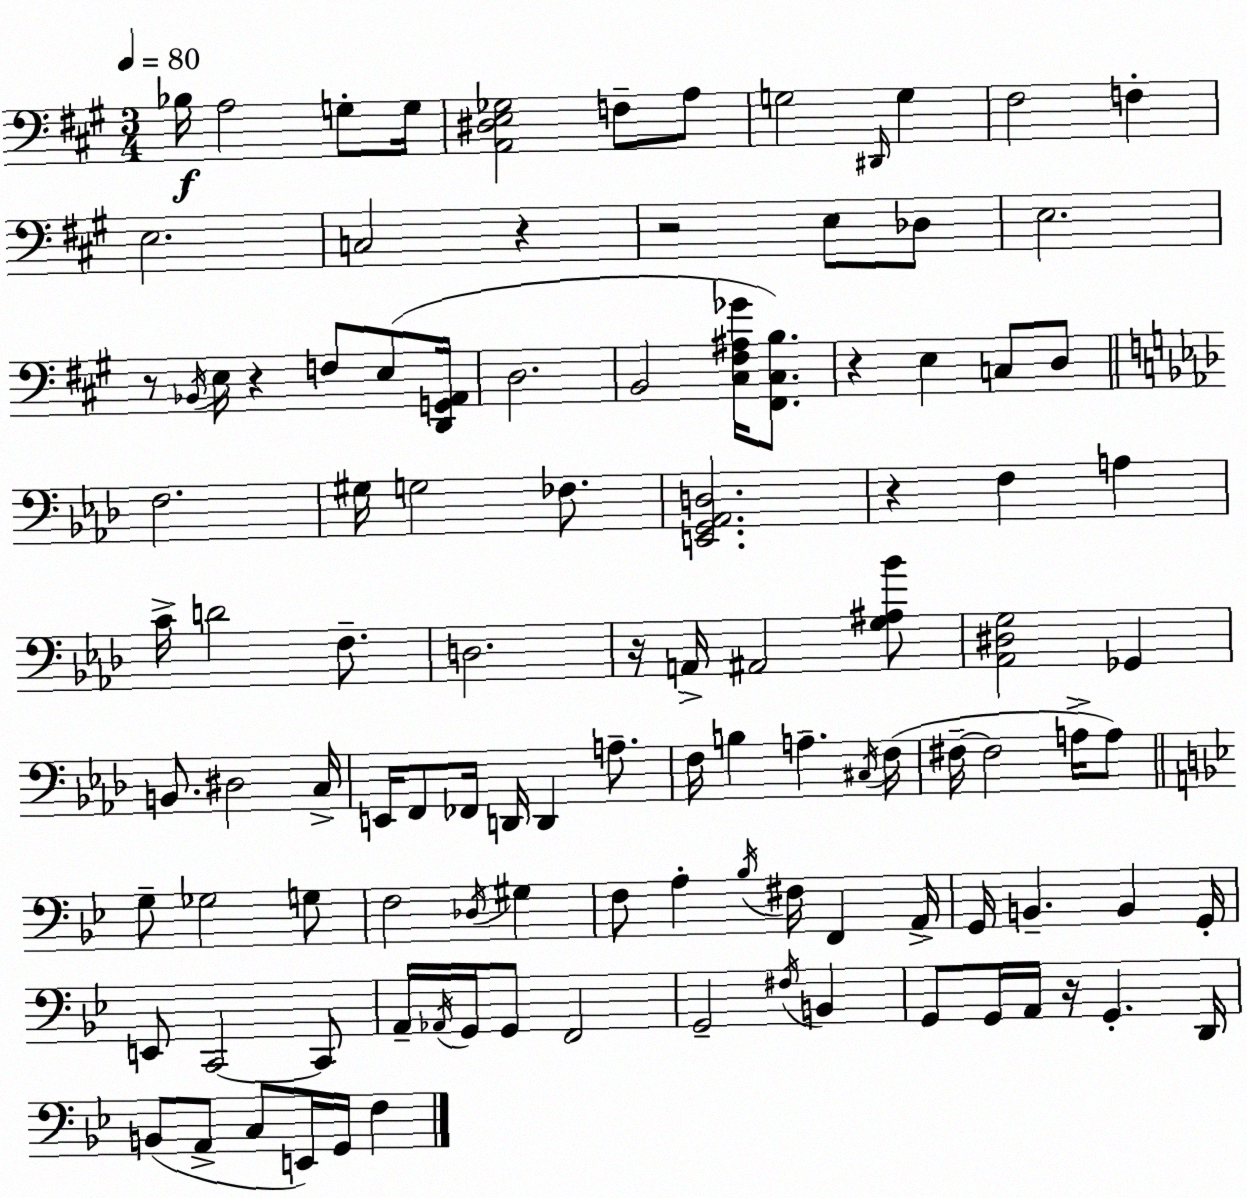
X:1
T:
M:3/4
L:1/8
Q:1/4=80
K:A clef=bass
!f!_B,/2 A,4 .=G, =G,/2 | [A,,^D,E,_G,]4 !tenuto!=F, A, | =G,4 {^D,,/2} =G,2 | F,4 .=F,2 |
E,6 | =C,4 z2 | z4 E, _D, | E,6 |
z {/_B,,/2} E,/2 z2 =F, (E, [D,,=G,,A,,]/2 | D,6 | B,,4 [C,F,^A,_G]/2 [F,,C,B,]3/2) | z2 E,2 =C, D, ||
K:Fm clef=bass
F,6 | ^G,/2 =G,4 _F,3/2 | [=E,,G,,A,,=D,]6 | z2 F,2 =A,2 |
!accent!C/2 =D4 !tenuto!F,3/2 | =D,6 | z/2 !accent!=A,,/2 ^A,,4 [G,^A,B] | [A,,^D,G,]4 _G,,2 |
=B,,3/2 ^D,4 !accent!C,/2 | =E,,/2 F,, _F,,/2 =D,,/2 =D,,2 !tenuto!=A,3/2 | F,/2 =B,2 !tenuto!=A,3 {/^C,/2} (F,/2 | !tenuto!^F,/2- ^F,4 !accent!=A,/2 =A,) ||
K:Bb clef=bass
!tenuto!G, _G,4 =G, | F,4 {/_D,/2} ^G,2 | F, .A,2 {/B,/2} ^F,/2 =F,,2 !accent!A,,/2 | G,,/2 !tenuto!=B,,3 =B,,2 .G,,/2 |
=E,, C,,4- C,, | !tenuto!A,,/2 {/_A,,/2} G,,/2 G,, F,,4 | !tenuto!G,,4 {/^F,/2} =B,,2 | G,, G,,/2 A,,/2 z/2 .G,,3 D,,/2 |
(=B,, !accent!A,, C, =E,,/2) G,,/2 F,2 |]